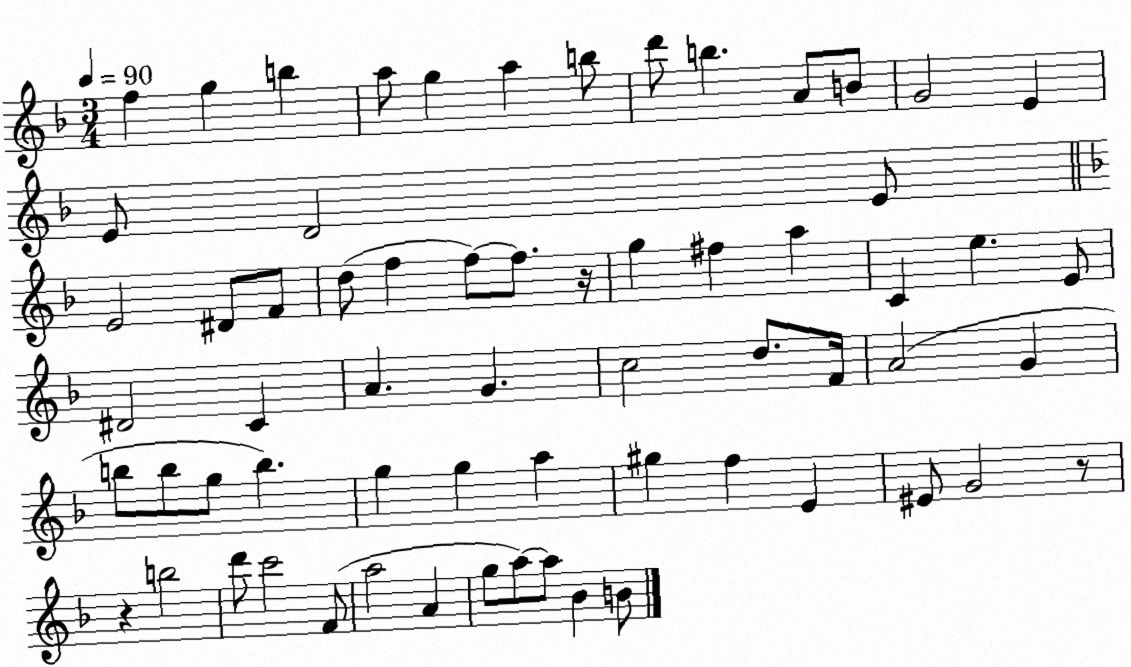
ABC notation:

X:1
T:
M:3/4
L:1/8
Q:1/4=90
K:F
f2 g2 =b2 | a g2 a2 =b | d' =b3 A =B | G4 E2 |
E D4 E ||
K:F
E4 ^D F | (d f2 f-) f3/2 z/2 | g2 ^f2 a2 | C2 e3 E |
^D4 C2 | A3 G3 | c4 d3/2 F/2 | (A4 G2 |
=b =b g =b3) | g2 g2 a2 | ^g2 f2 E2 | ^E G4 z |
z2 =b4 | d' c'4 (F | a4 A2 | g a-) a B2 =B |]